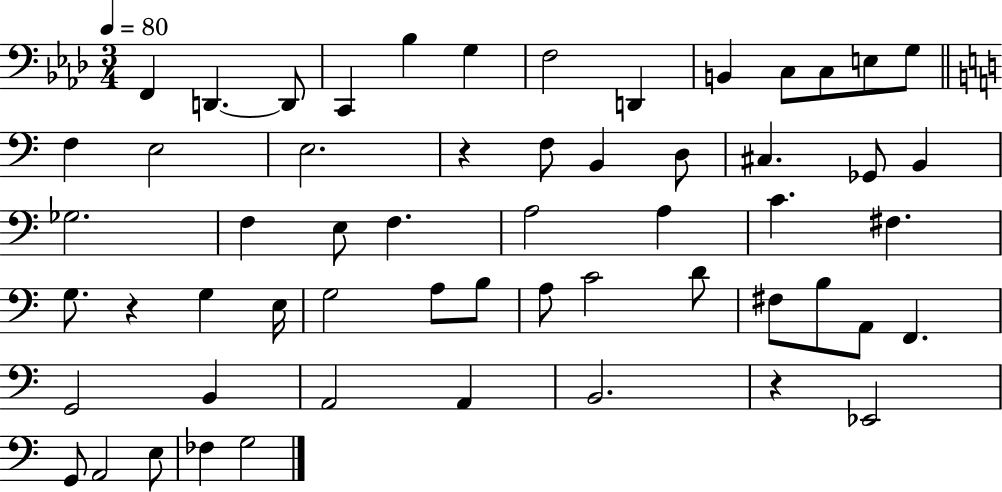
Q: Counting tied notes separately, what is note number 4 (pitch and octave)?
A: C2